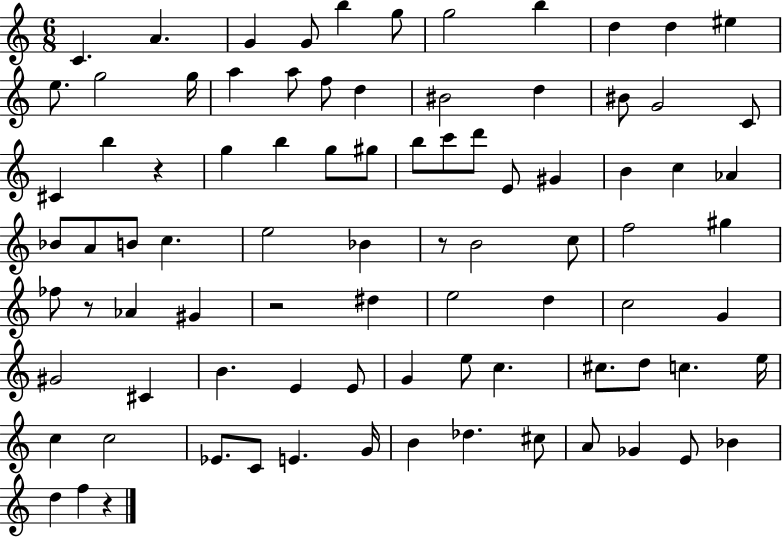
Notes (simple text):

C4/q. A4/q. G4/q G4/e B5/q G5/e G5/h B5/q D5/q D5/q E#5/q E5/e. G5/h G5/s A5/q A5/e F5/e D5/q B#4/h D5/q B#4/e G4/h C4/e C#4/q B5/q R/q G5/q B5/q G5/e G#5/e B5/e C6/e D6/e E4/e G#4/q B4/q C5/q Ab4/q Bb4/e A4/e B4/e C5/q. E5/h Bb4/q R/e B4/h C5/e F5/h G#5/q Fb5/e R/e Ab4/q G#4/q R/h D#5/q E5/h D5/q C5/h G4/q G#4/h C#4/q B4/q. E4/q E4/e G4/q E5/e C5/q. C#5/e. D5/e C5/q. E5/s C5/q C5/h Eb4/e. C4/e E4/q. G4/s B4/q Db5/q. C#5/e A4/e Gb4/q E4/e Bb4/q D5/q F5/q R/q